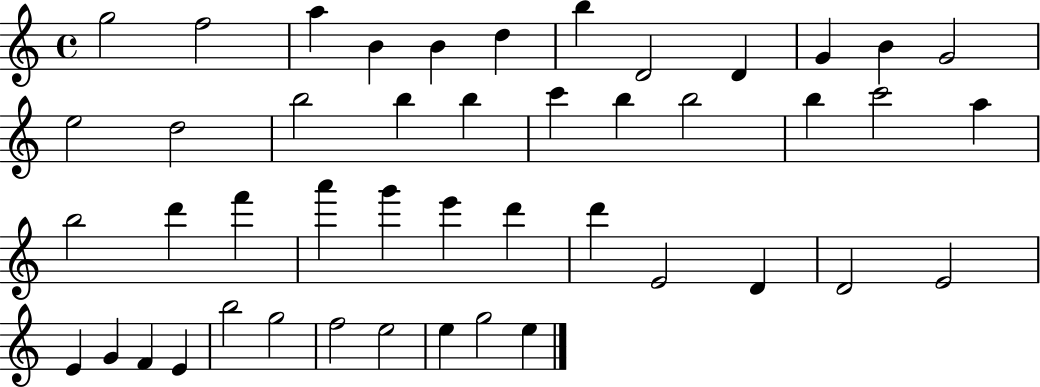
{
  \clef treble
  \time 4/4
  \defaultTimeSignature
  \key c \major
  g''2 f''2 | a''4 b'4 b'4 d''4 | b''4 d'2 d'4 | g'4 b'4 g'2 | \break e''2 d''2 | b''2 b''4 b''4 | c'''4 b''4 b''2 | b''4 c'''2 a''4 | \break b''2 d'''4 f'''4 | a'''4 g'''4 e'''4 d'''4 | d'''4 e'2 d'4 | d'2 e'2 | \break e'4 g'4 f'4 e'4 | b''2 g''2 | f''2 e''2 | e''4 g''2 e''4 | \break \bar "|."
}